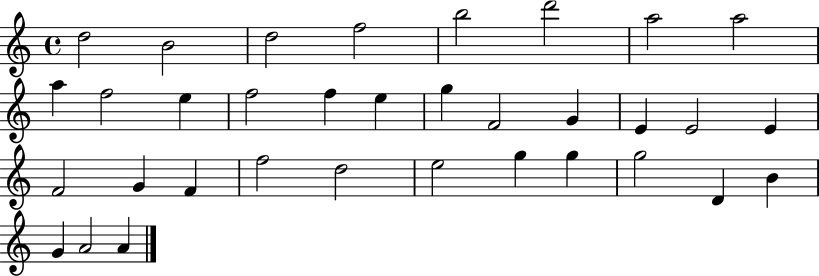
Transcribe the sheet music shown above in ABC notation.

X:1
T:
M:C
L:1/8
K:C
d4 B4 | d4 f4 | b4 d'4 | a4 a4 |
a2 f4 e2 | f4 f2 e2 | g2 F4 G2 | E2 E4 E2 |
F4 G2 F2 | f4 d4 | e4 g2 g2 | g4 D2 B2 |
G2 A4 A2 |]